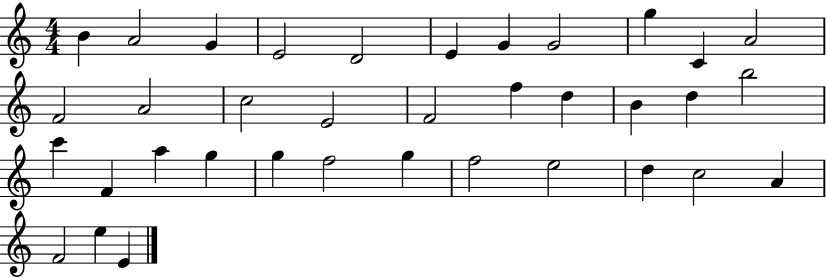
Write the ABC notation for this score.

X:1
T:
M:4/4
L:1/8
K:C
B2 A4 G2 | E4 D4 | E2 G2 G4 | g2 C2 A4 |
F4 A4 | c4 E4 | F4 f2 d2 | B2 d2 b4 |
c'2 F2 a2 g2 | g2 f4 g2 | f4 e4 | d2 c4 A2 |
F4 e2 E2 |]